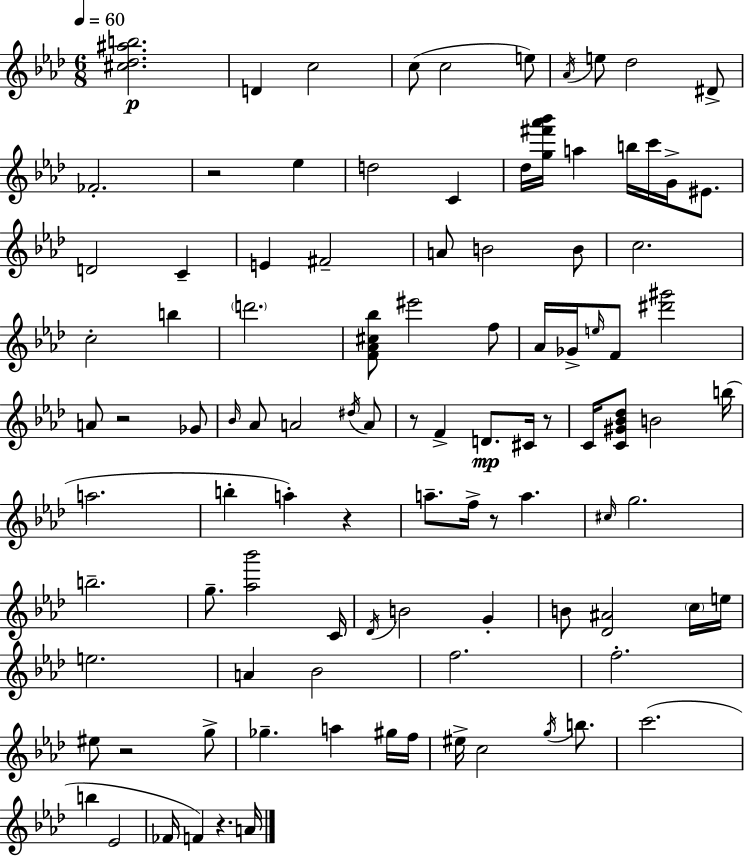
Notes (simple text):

[C#5,Db5,A#5,B5]/h. D4/q C5/h C5/e C5/h E5/e {Ab4/s} E5/e Db5/h D#4/e Fb4/h. R/h Eb5/q D5/h C4/q Db5/s [G5,F#6,Ab6,Bb6]/s A5/q B5/s C6/s G4/s E#4/e. D4/h C4/q E4/q F#4/h A4/e B4/h B4/e C5/h. C5/h B5/q D6/h. [F4,Ab4,C#5,Bb5]/e E#6/h F5/e Ab4/s Gb4/s {E5/s} F4/e [D#6,G#6]/h A4/e R/h Gb4/e {Bb4/s} Ab4/e A4/h {D#5/s} A4/e R/e F4/q D4/e. C#4/s R/e C4/s [C4,G#4,Bb4,Db5]/e B4/h B5/s A5/h. B5/q A5/q R/q A5/e. F5/s R/e A5/q. {C#5/s} G5/h. B5/h. G5/e. [Ab5,Bb6]/h C4/s {Db4/s} B4/h G4/q B4/e [Db4,A#4]/h C5/s E5/s E5/h. A4/q Bb4/h F5/h. F5/h. E#5/e R/h G5/e Gb5/q. A5/q G#5/s F5/s E#5/s C5/h {G5/s} B5/e. C6/h. B5/q Eb4/h Fb4/s F4/q R/q. A4/s